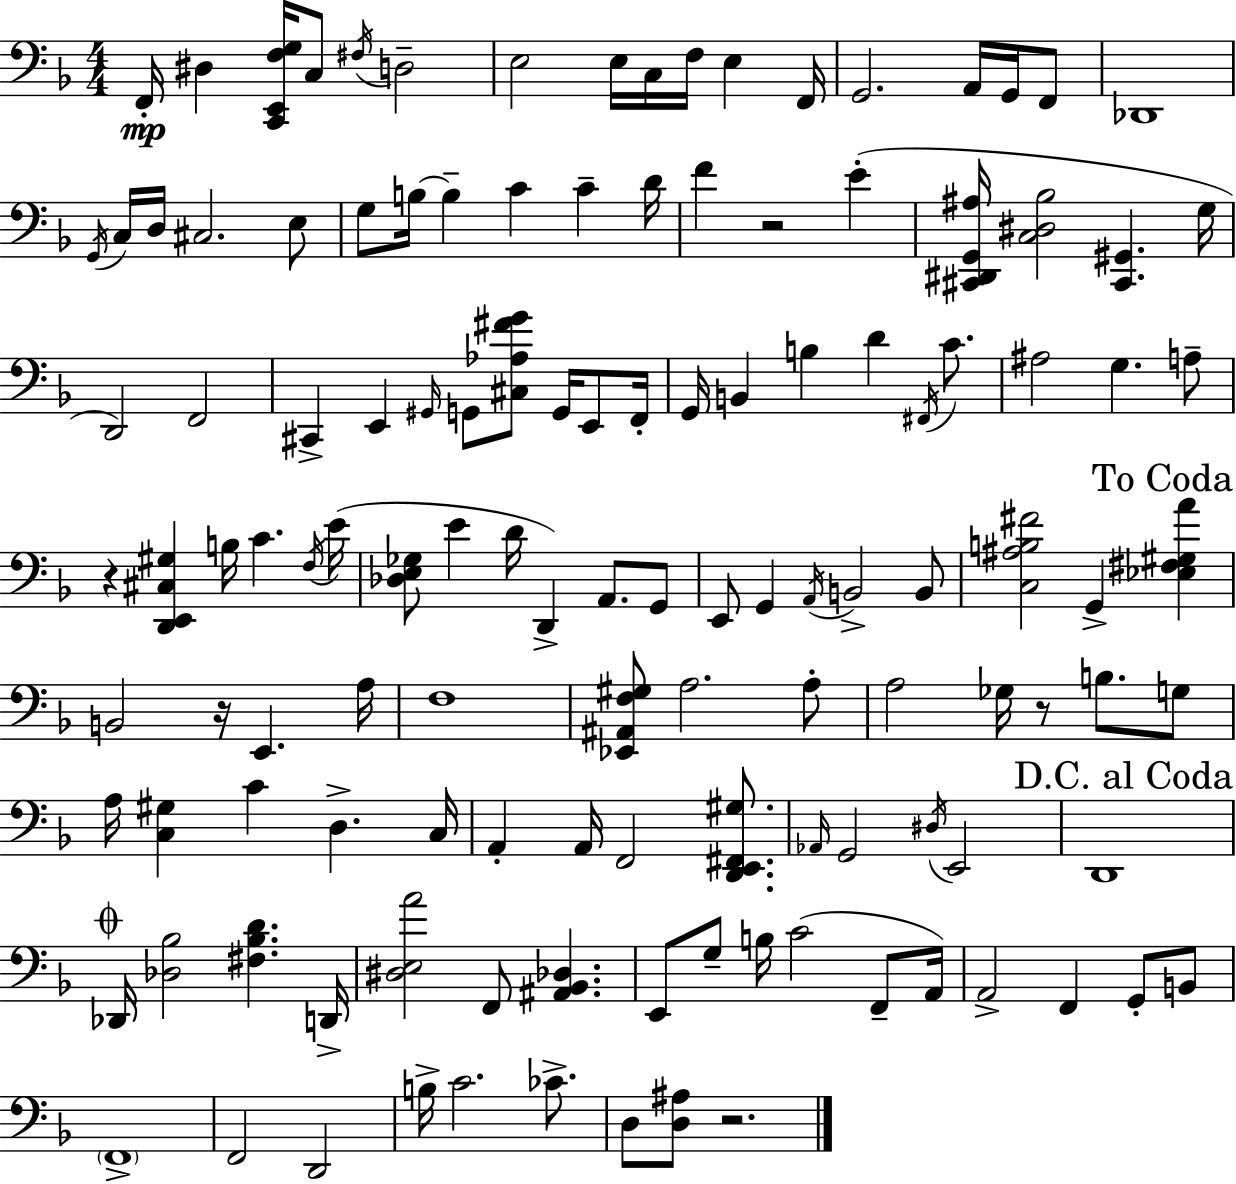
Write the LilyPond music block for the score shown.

{
  \clef bass
  \numericTimeSignature
  \time 4/4
  \key d \minor
  f,16-.\mp dis4 <c, e, f g>16 c8 \acciaccatura { fis16 } d2-- | e2 e16 c16 f16 e4 f,16 | g,2. a,16 g,16 f,8 | des,1 | \break \acciaccatura { g,16 } c16 d16 cis2. e8 | g8 b16~ b4-- c'4 c'4-- d'16 | f'4 r2 e'4-.( | <cis, dis, g, ais>16 <c dis bes>2 <cis, gis,>4. g16 | \break d,2) f,2 | cis,4-> e,4 \grace { gis,16 } g,8 <cis aes fis' g'>8 g,16 e,8 f,16-. | g,16 b,4 b4 d'4 \acciaccatura { fis,16 } c'8. | ais2 g4. a8-- | \break r4 <d, e, cis gis>4 b16 c'4. \acciaccatura { f16 } e'16( | <des e ges>8 e'4 d'16 d,4->) a,8. g,8 | e,8 g,4 \acciaccatura { a,16 } b,2-> b,8 | <c ais b fis'>2 g,4-> <ees fis gis a'>4 | \break \once \override Score.RehearsalMark.break-visibility = #begin-of-line-invisible \once \override Score.RehearsalMark.self-alignment-X = #RIGHT \mark "To Coda" b,2 r16 e,4. a16 | f1 | <ees, ais, f gis>8 a2. a8-. | a2 ges16 r8 b8. g8 | \break a16 <c gis>4 c'4 d4.-> c16 | a,4-. a,16 f,2 <d, e, fis, gis>8. | \grace { aes,16 } g,2 \acciaccatura { dis16 } e,2 | d,1 | \break \once \override Score.RehearsalMark.break-visibility = #begin-of-line-invisible \once \override Score.RehearsalMark.self-alignment-X = #RIGHT \mark "D.C. al Coda" <>^\markup { \musicglyph "scripts.coda" } des,16 <des bes>2 <fis bes d'>4. d,16-> | <dis e a'>2 f,8 <ais, bes, des>4. | e,8 g8-- b16 c'2( f,8-- a,16) | a,2-> f,4 g,8-. b,8 | \break \parenthesize f,1-> | f,2 d,2 | b16-> c'2. ces'8.-> | d8 <d ais>8 r2. | \break \bar "|."
}